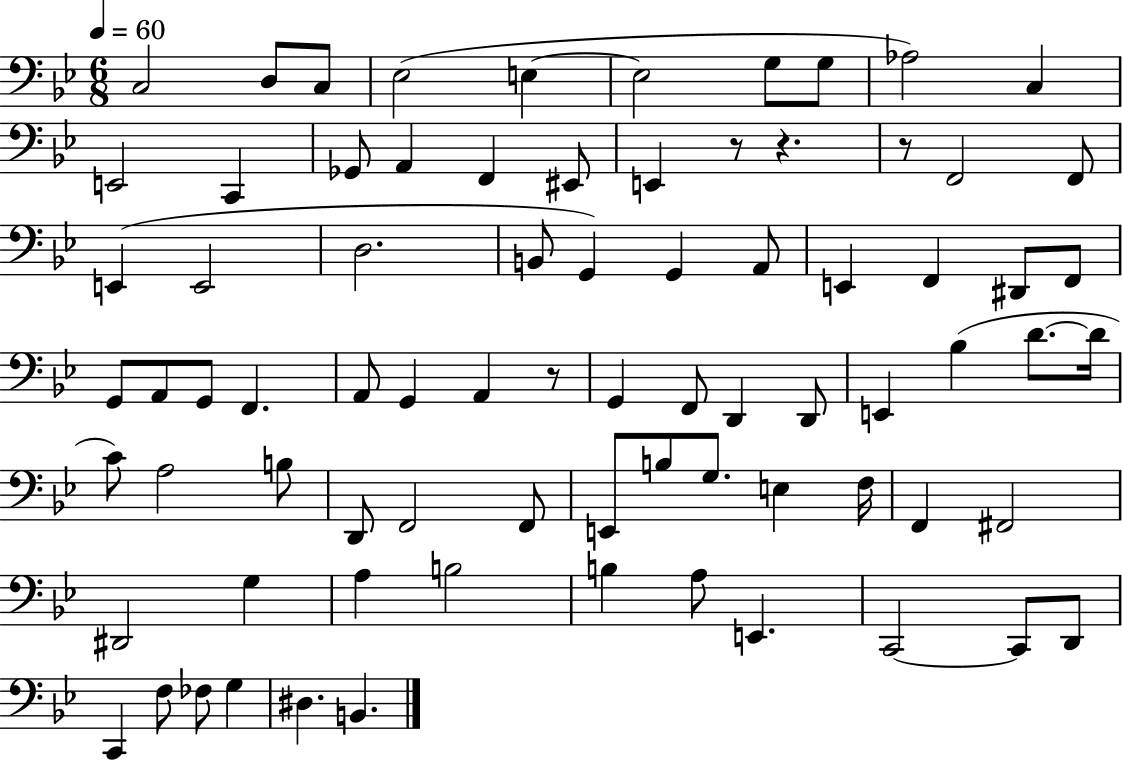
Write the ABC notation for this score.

X:1
T:
M:6/8
L:1/8
Q:1/4=60
K:Bb clef=bass
C,4 D, C, | (E,4 =E,2- | =E,4 G, G, | _A,4) C,2 |
=E,,4 C,,2 | _G,, A,,2 F,,2 ^E,, | =E,,2 z z3 | z F,,4 F,, |
(=E,,2 =E,,4 | D,6 | =B,, G,,2) G,,2 A,, | =E,,2 F,,2 ^D,, F,, |
G,, A,, G,, F,,3 | A,, G,,2 A,,2 z | G,,2 F,, D,,2 D,, | =E,,2 (B,2 D3/2- D/2 |
C) A,4 =B, | D,, F,,4 F,, | =E,, =B, G,3/2 =E,2 F,/2 | F,,2 ^F,,4 |
^D,,4 G,2 | A,2 =B,4 | =B,2 A, =E,,3 | C,,4- C,, D,, |
C,,2 F, _F, G,2 | ^D,3 =B,,3 |]